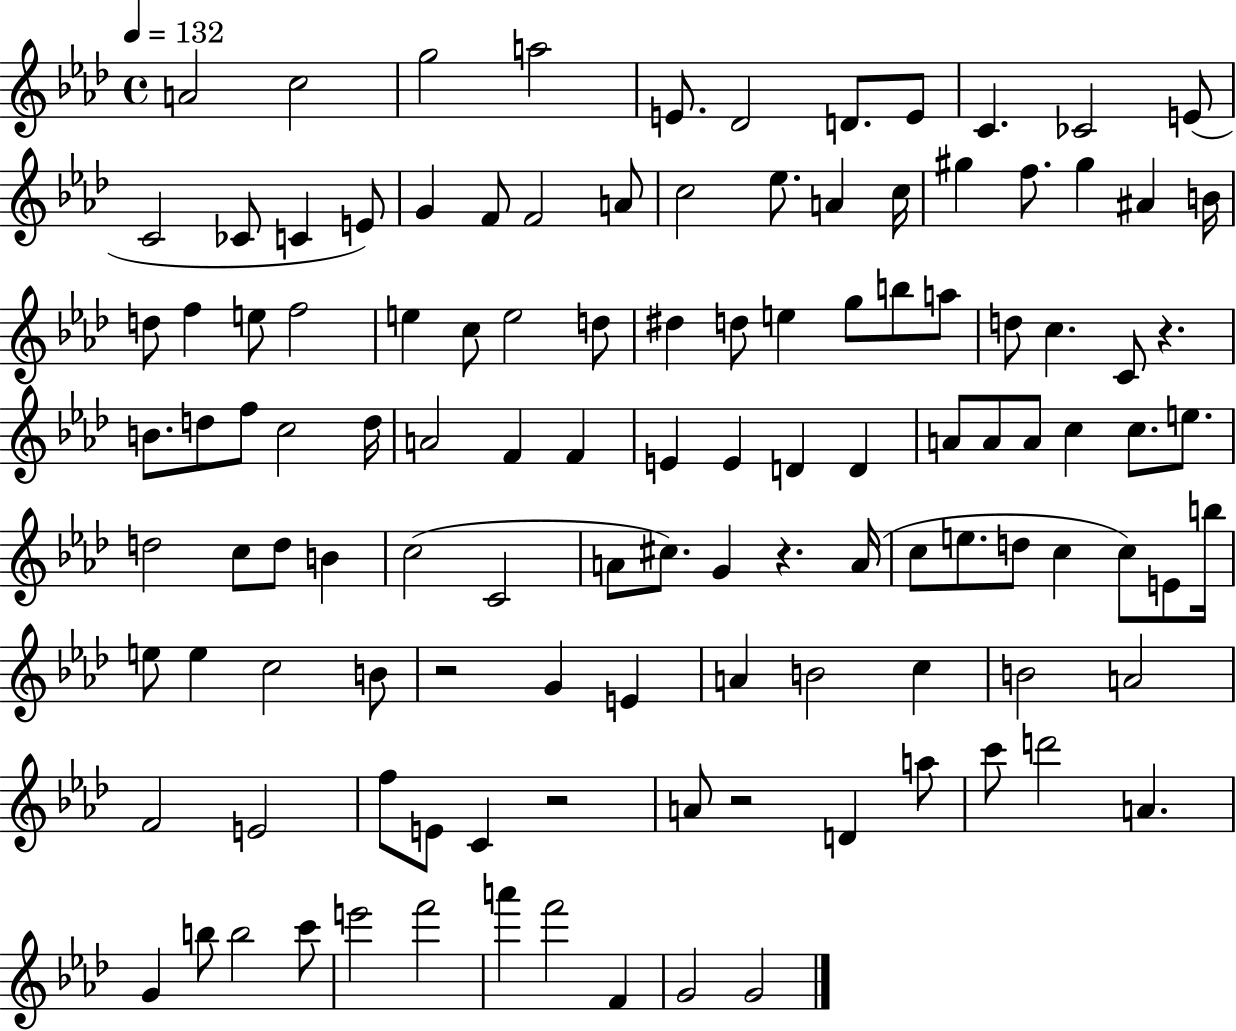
X:1
T:
M:C
L:1/8
Q:1/4=132
K:Ab
=A4 c4 | g4 =a4 | =E3/2 D4 =D3/2 =E | C3 _C4 (=E |
C4 _C =C2 =E) | G2 F F4 =A | c4 e3/2 =A2 c/2 | ^g2 f3/2 ^g2 ^A2 =B/2 |
=d f2 =e f4 | =e2 c =e4 =d | ^d2 =d =e2 g =b =a | =d c3 C z3 |
=B3/2 =d f c4 =d/2 | =A4 F2 F2 | =E2 =E2 =D2 =D2 | =A =A =A c2 c3/2 =e3/2 |
=d4 c =d =B2 | (c4 C4 | =A ^c3/2) G2 z3 (=A/2 | c =e3/2 =d c2 c) =E =b/2 |
=e =e2 c4 =B | z4 G2 =E2 | =A2 =B4 c2 | =B4 =A4 |
F4 =E4 | f =E C2 z4 | =A z4 =D2 =a | c' =d'4 =A3 |
G2 =b =b4 c' | =e'4 f'4 | =a'2 f'4 F2 | G4 G4 |]